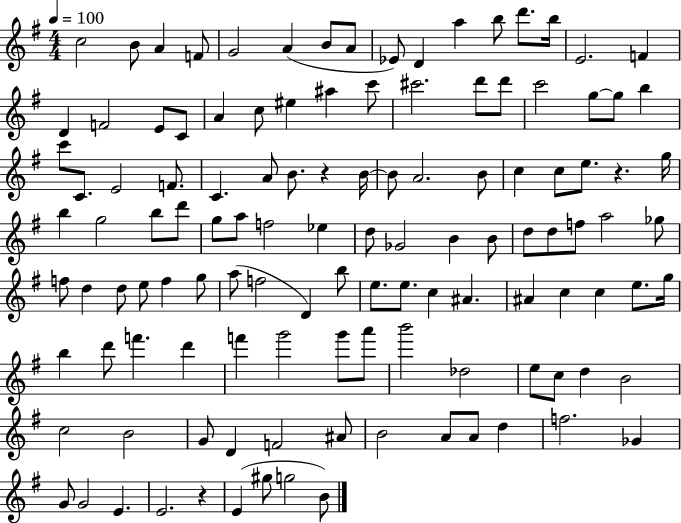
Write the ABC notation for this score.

X:1
T:
M:4/4
L:1/8
Q:1/4=100
K:G
c4 B A2 =F | G4 (A2 B A | _E) D2 a2 b d'3/2 b/2 | E6 =F2 |
D2 =F4 E C | A2 c ^e2 ^a2 c' | ^c'6 d' d' | c'4 g- g b2 |
c' C3/2 E4 =F3/2 | C3 A B3/2 z2 B/2- | B A6 B | c2 c e3/2 z3 g/2 |
b2 g4 b d' | g a =f4 _e2 | d _G4 B2 B | d d =f a4 _g |
=f d2 d e =f2 g | (a =f4 D2) b | e3/2 e3/2 c2 ^A3 | ^A2 c2 c2 e3/2 g/2 |
b2 d' =f'3 d'2 | =f'2 g'4 g' a' | b'4 _d4 | e c d2 B4 |
c4 B4 | G D2 =F4 ^A | B4 A A d2 | =f6 _G2 |
G G4 E3 | E6 z2 | (E2 ^g =g4 B) |]